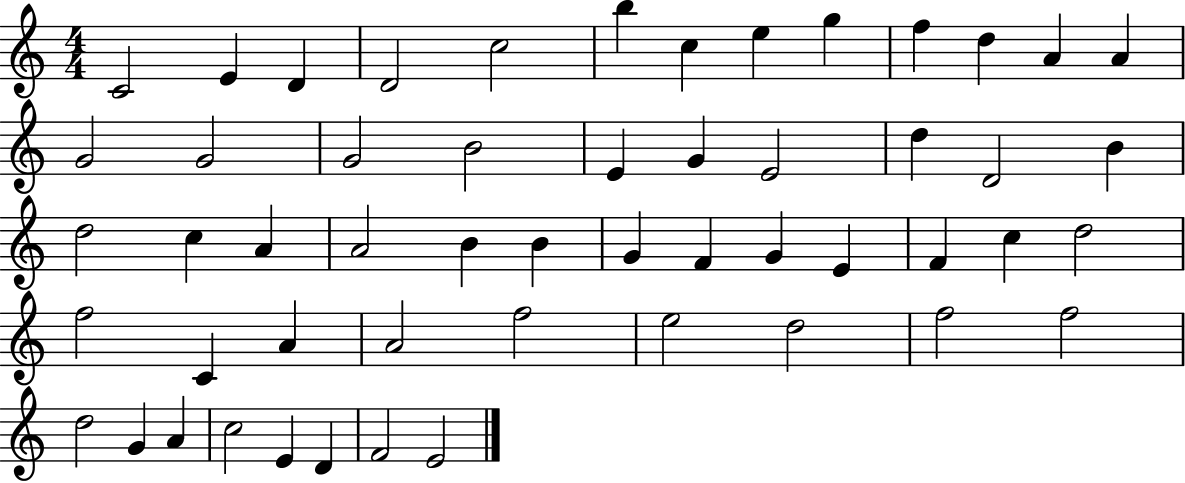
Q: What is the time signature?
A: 4/4